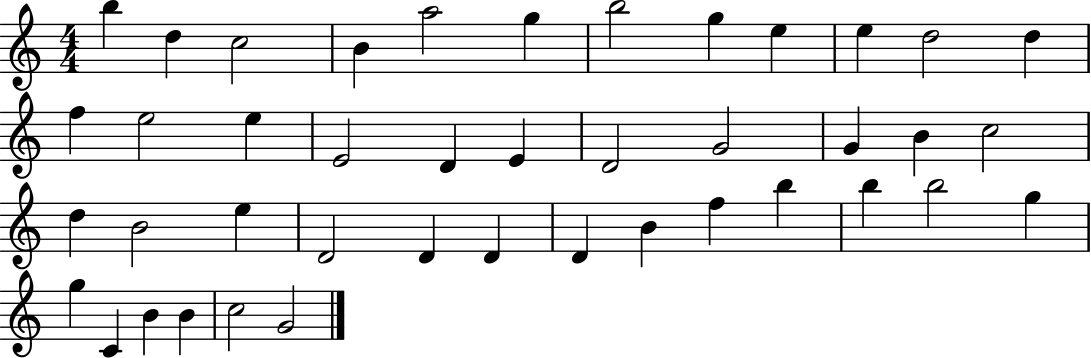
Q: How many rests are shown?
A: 0